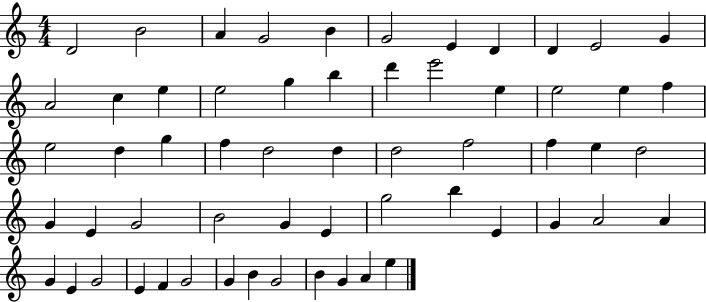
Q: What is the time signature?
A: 4/4